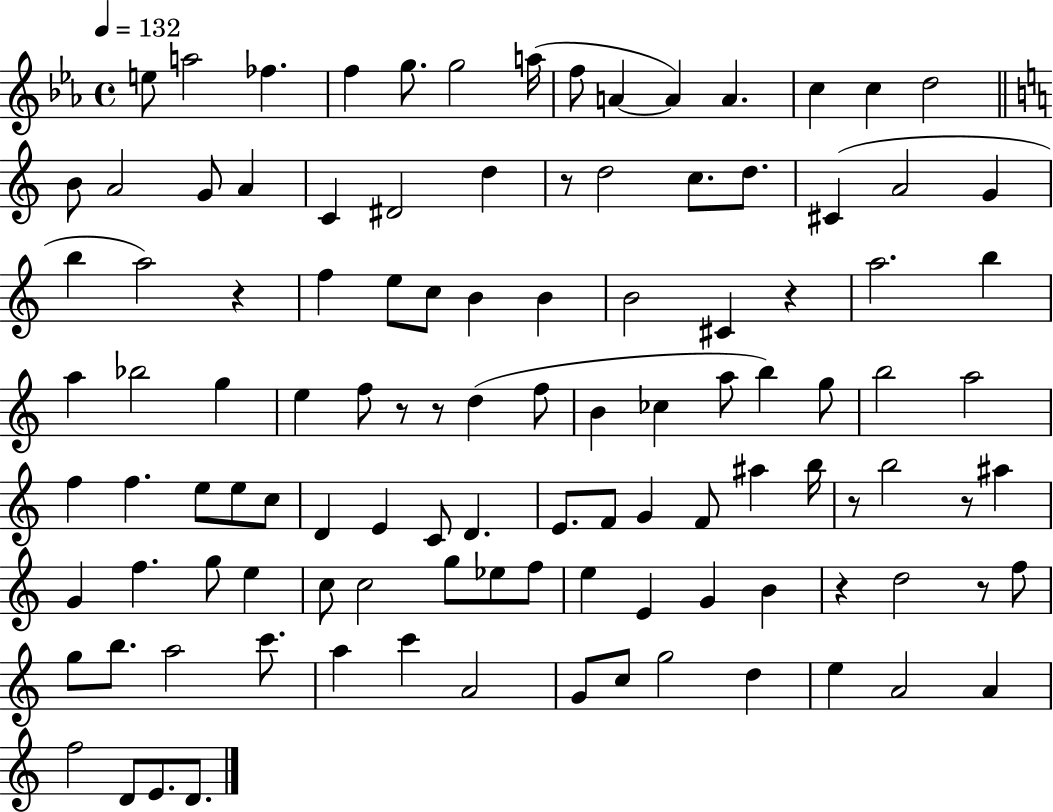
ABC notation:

X:1
T:
M:C
L:1/8
Q:1/4=132
K:Eb
=e =a4 _f3 | f2 g3/2 g4 (=a/2 | f =A2- =A2) =A3 | c2 c2 d4 ||
K:C
B A4 G A2 | C2 ^D4 =d2 | z d4 c3/2 d3/2 | (^C2 A4 G2 |
b2 a4) z2 | f2 e c B2 B2 | B4 ^C2 z2 | a6 b2 |
a2 _b4 g2 | e2 f z z (d2 f | B2 _c2 a b2) g | b4 a4 |
f2 f3 e e c | D2 E2 C D3 | E3/2 F G2 F ^a2 b/2 | z b4 z ^a2 |
G2 f3 g e2 | c c4 g _e f | e2 E2 G2 B2 | z2 d4 z f |
g b3/2 a4 c'3/2 | a2 c'2 A4 | G c g4 d2 | e2 A4 A2 |
f4 D E3/2 D3/2 |]